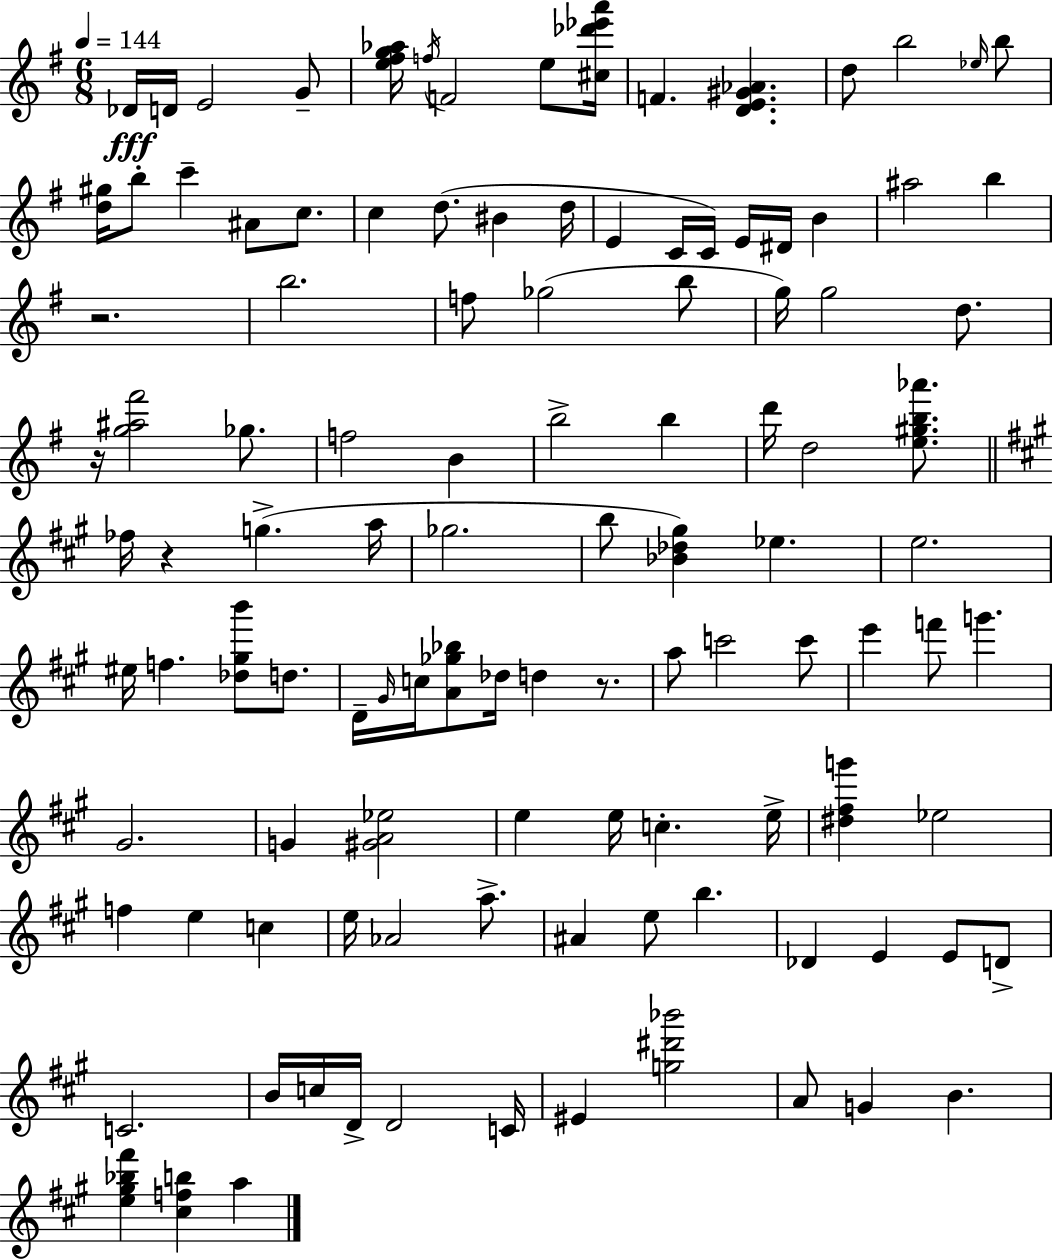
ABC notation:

X:1
T:
M:6/8
L:1/8
Q:1/4=144
K:G
!fff!_D/2 =D/2 E4 !tenuto!G | [efg_a]/2 {/=f/2} =F4 e [^c_d'_e'=a']/2 | =F3 [DE^G_A]3 | d b4 {_e/2} b |
[d^g]/2 .b !tenuto!c'2 ^A c3/2 | c2 (d3/2 ^B2 d/2 | E2 C/2 C/2) E/2 ^D/2 B2 | ^a4 b2 |
z6 | b6 | =f (_g4 b | g/2) g4 d3/2 |
z/2 [g^af']4 _g3/2 | =f4 B2 | !accent!b4 b2 | d'/2 d4 [e^gb_a']3/2 ||
K:A
_f/2 z2 (!accent!=g3 a/2 | _g6 | b [_B_dg]2) _e3 | e6 |
^e/2 =f3 [_dgb'] =d3/2 | !tenuto!D/2 {G/2} =c/2 [A_g_b] _d/2 =d2 z3/2 | a =c'4 =c' | e'2 =f' =g'3 |
G6 | =G2 [^GA_e]4 | e2 e/2 .=c3 !accent!e/2 | [^df=g']2 _e4 |
=f2 e2 =c2 | e/2 _A4 !accent!=a3/2 | ^A2 e b3 | _D2 E2 E !accent!=D |
=C6 | B/2 =c/2 !accent!D/2 D4 =C/2 | ^E2 [=g^d'_b']4 | A =G2 B3 |
[eg_bf']2 [c=f=b]2 a2 |]